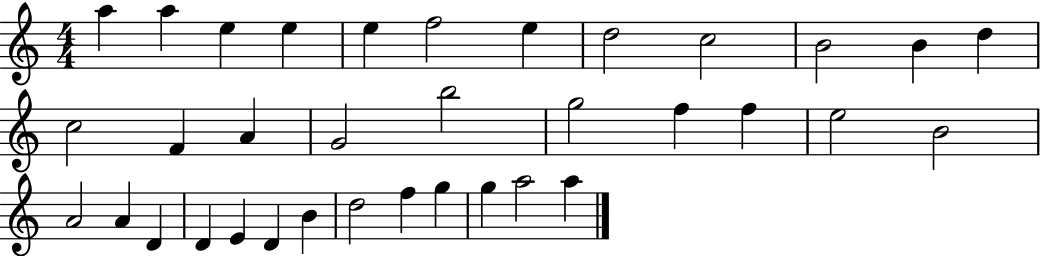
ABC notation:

X:1
T:
M:4/4
L:1/8
K:C
a2 a2 e2 e2 | e2 f4 e2 | d4 c4 | B4 B2 d2 |
c4 F2 A2 | G4 b4 | g4 f2 f2 | e4 B4 |
A4 A2 D2 | D2 E2 D2 B2 | d4 f2 g2 | g2 a4 a2 |]